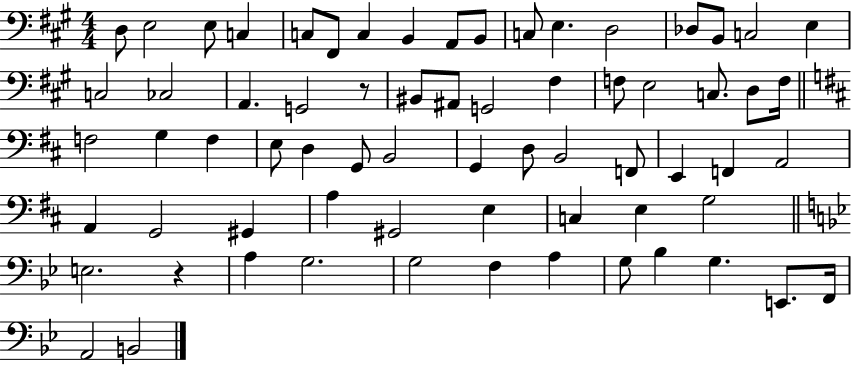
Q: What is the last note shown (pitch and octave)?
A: B2